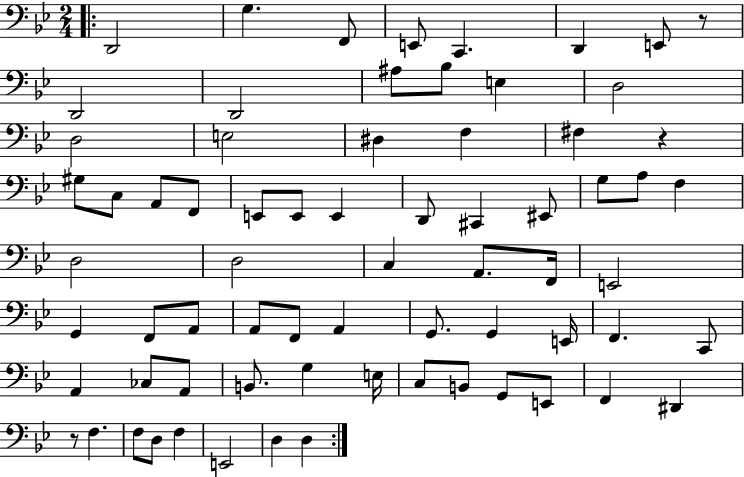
{
  \clef bass
  \numericTimeSignature
  \time 2/4
  \key bes \major
  \repeat volta 2 { \bar ".|:" d,2 | g4. f,8 | e,8 c,4. | d,4 e,8 r8 | \break d,2 | d,2 | ais8 bes8 e4 | d2 | \break d2 | e2 | dis4 f4 | fis4 r4 | \break gis8 c8 a,8 f,8 | e,8 e,8 e,4 | d,8 cis,4 eis,8 | g8 a8 f4 | \break d2 | d2 | c4 a,8. f,16 | e,2 | \break g,4 f,8 a,8 | a,8 f,8 a,4 | g,8. g,4 e,16 | f,4. c,8 | \break a,4 ces8 a,8 | b,8. g4 e16 | c8 b,8 g,8 e,8 | f,4 dis,4 | \break r8 f4. | f8 d8 f4 | e,2 | d4 d4 | \break }
}